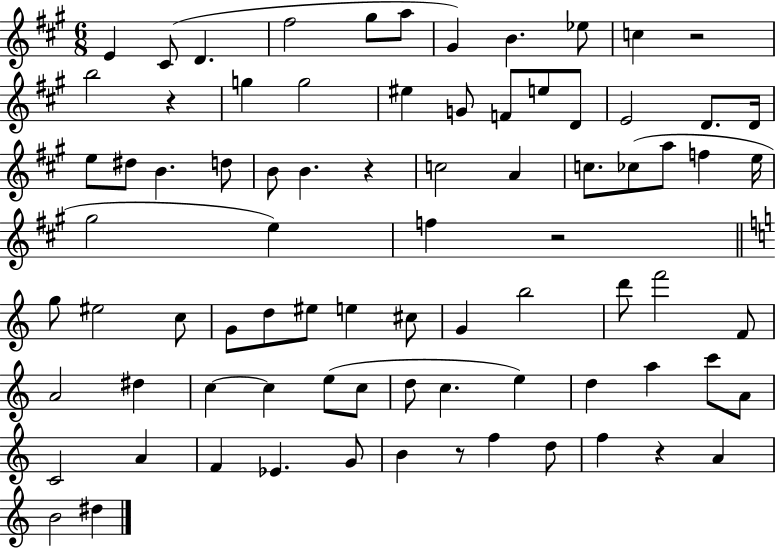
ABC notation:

X:1
T:
M:6/8
L:1/8
K:A
E2 (C D3 | f4 g a | G2) B3 _e | =c2 z4 |
b4 z2 | =g2 =g4 | ^e2 =G =F =e D | E4 D3/2 D/2 |
e ^d B3 =d | B B3 z2 | =c4 A2 | =c3/2 (_c a =f2 e/2 |
g4 e2) | =f2 z4 ||
K:Am
g ^e4 c | G d ^e =e2 ^c | G2 b4 | d' f'4 F |
A4 ^d2 | c2- c2 (e c | d c3 e2) | d2 a2 c' A |
C4 A2 | F2 _E3 G | B2 z f2 d | f2 z2 A2 |
B4 ^d2 |]